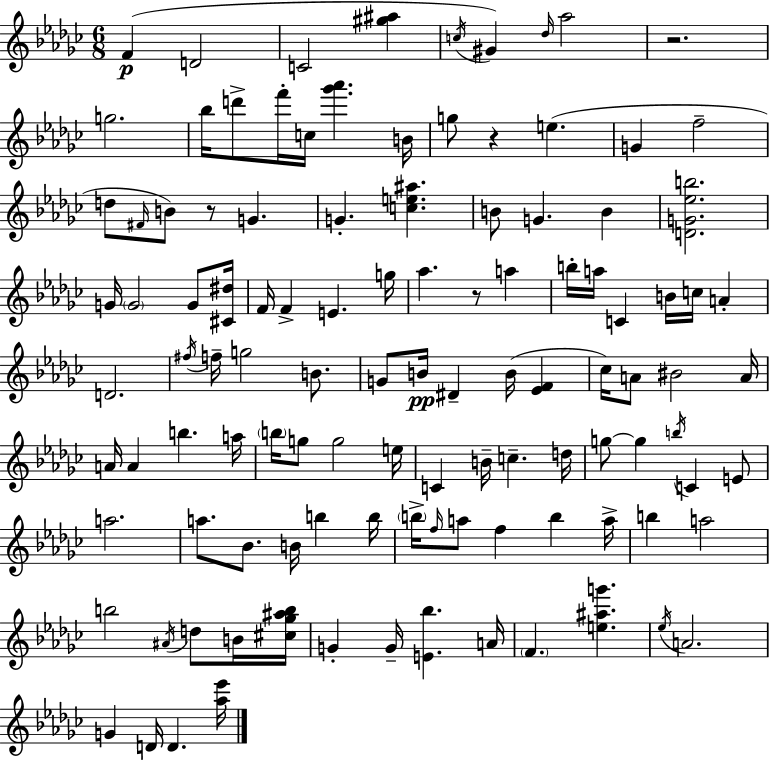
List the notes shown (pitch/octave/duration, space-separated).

F4/q D4/h C4/h [G#5,A#5]/q {C5/s} G#4/q {Db5/s} Ab5/h R/h. G5/h. Bb5/s D6/e F6/s C5/s [Gb6,Ab6]/q. B4/s G5/e R/q E5/q. G4/q F5/h D5/e {F#4/s} B4/e R/e G4/q. G4/q. [C5,E5,A#5]/q. B4/e G4/q. B4/q [D4,G4,Eb5,B5]/h. G4/s G4/h G4/e [C#4,D#5]/s F4/s F4/q E4/q. G5/s Ab5/q. R/e A5/q B5/s A5/s C4/q B4/s C5/s A4/q D4/h. {F#5/s} F5/s G5/h B4/e. G4/e B4/s D#4/q B4/s [Eb4,F4]/q Cb5/s A4/e B#4/h A4/s A4/s A4/q B5/q. A5/s B5/s G5/e G5/h E5/s C4/q B4/s C5/q. D5/s G5/e G5/q {B5/s} C4/q E4/e A5/h. A5/e. Bb4/e. B4/s B5/q B5/s B5/s {F5/s} A5/e F5/q B5/q A5/s B5/q A5/h B5/h {A#4/s} D5/e B4/s [C#5,Gb5,A#5,B5]/s G4/q G4/s [E4,Bb5]/q. A4/s F4/q. [E5,A#5,G6]/q. {Eb5/s} A4/h. G4/q D4/s D4/q. [Ab5,Eb6]/s